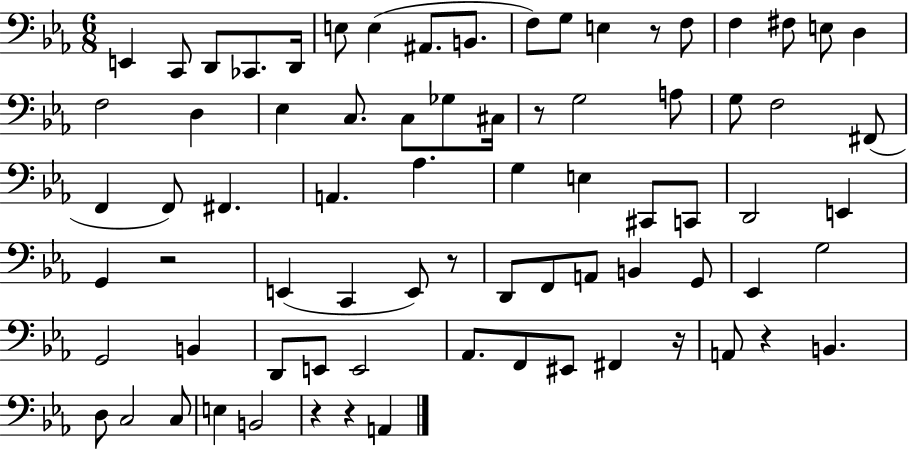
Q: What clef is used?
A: bass